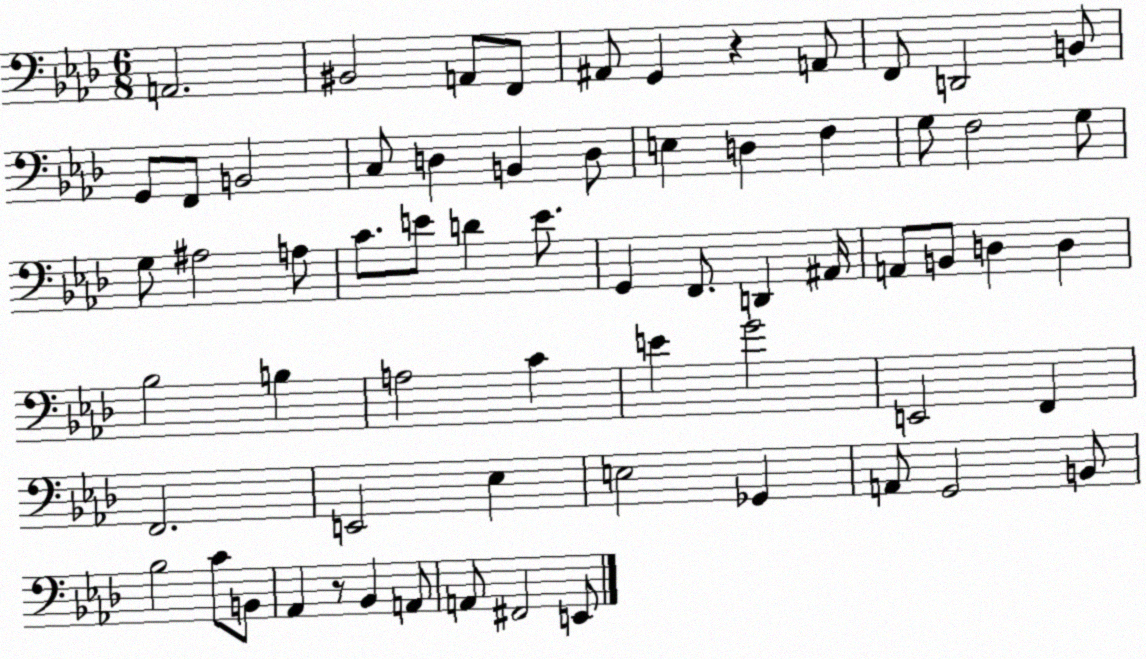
X:1
T:
M:6/8
L:1/8
K:Ab clef=bass
=A,,6 | ^B,,4 =A,, F,, | ^A,, G,,2 z2 =A,, | F,, =D,,4 =B,, |
G,, F,, =B,,4 | C, =D,2 =B,,2 =D, | =E,2 =D,2 F,2 | G, F,4 G, |
G, ^A,4 =A, | C3/2 =E =D2 =E3/2 | G,,2 F,,3/2 =D,,2 ^A,,/2 | =A,, =B,, =D,2 =D,2 |
B,4 =B,2 | =A,4 C2 | =E2 G4 | =E,,4 F,,2 |
F,,6 | =E,,4 _E,2 | =E,4 _G,,2 | =A,, G,,4 =B,, |
B,4 C =B,, | A,,2 z B,,2 =A,, | =A,, ^F,,4 =E,, |]